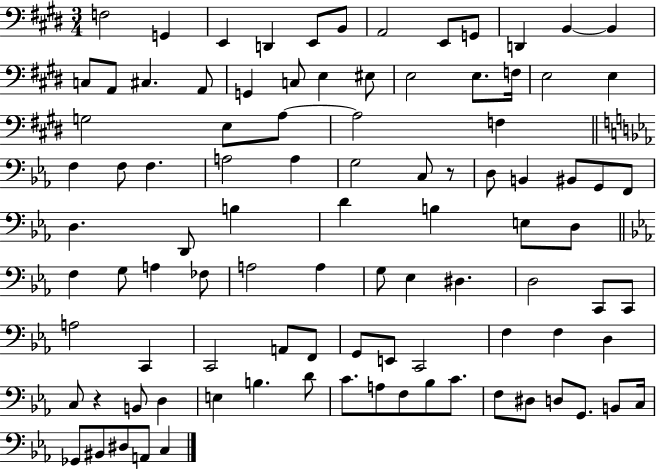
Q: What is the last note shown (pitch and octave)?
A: C3